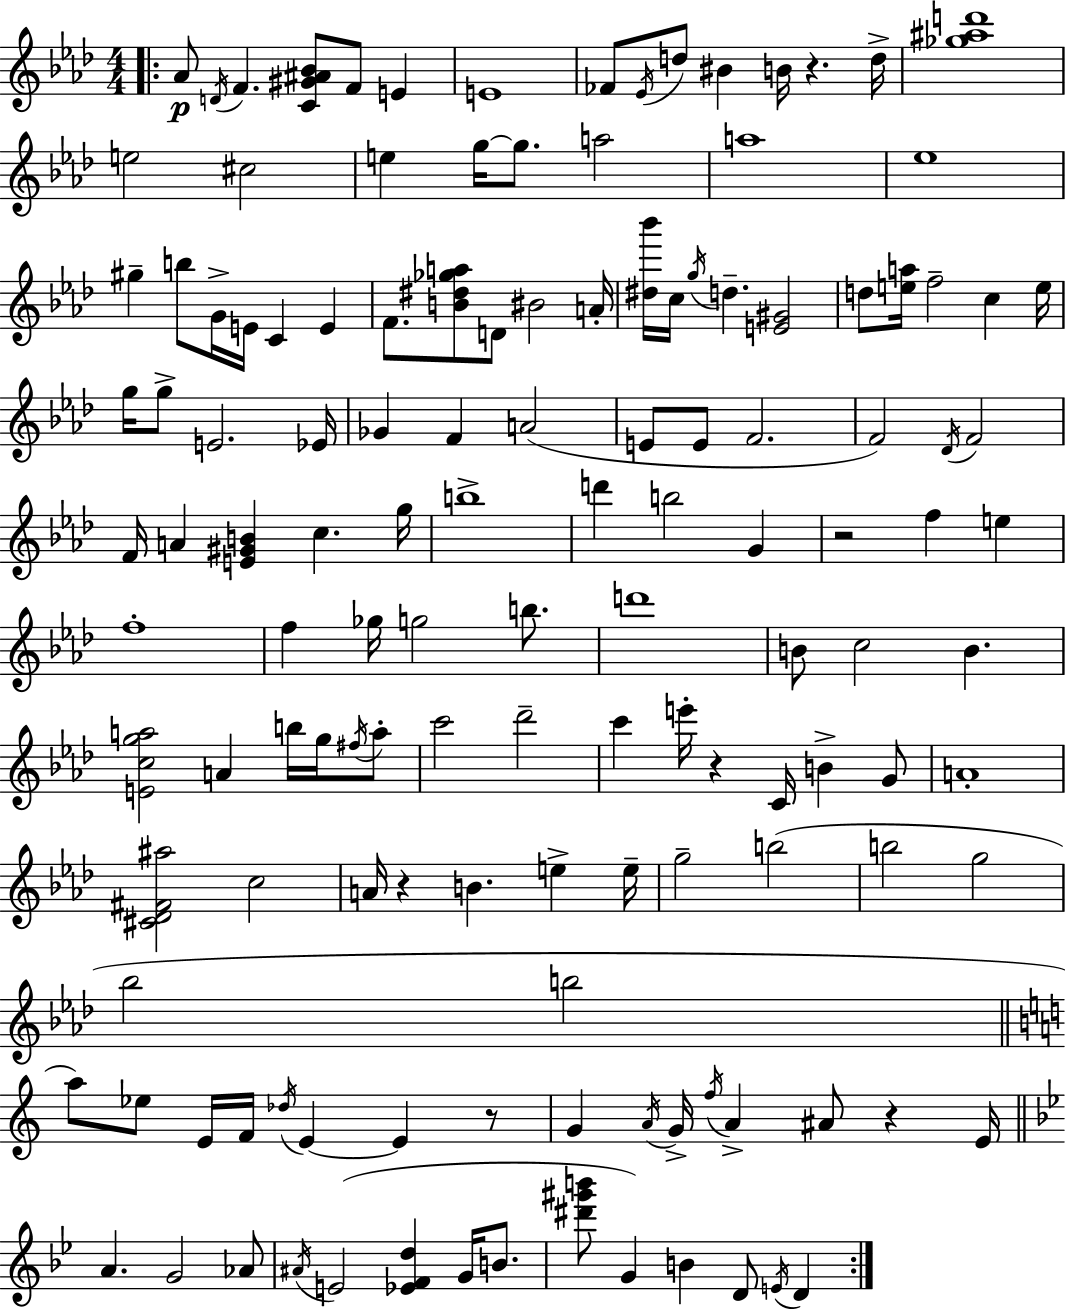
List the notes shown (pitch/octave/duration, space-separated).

Ab4/e {D4/s} F4/q. [C4,G#4,A#4,Bb4]/e F4/e E4/q E4/w Fb4/e {Eb4/s} D5/e B#4/q B4/s R/q. D5/s [Gb5,A#5,D6]/w E5/h C#5/h E5/q G5/s G5/e. A5/h A5/w Eb5/w G#5/q B5/e G4/s E4/s C4/q E4/q F4/e. [B4,D#5,Gb5,A5]/e D4/e B#4/h A4/s [D#5,Bb6]/s C5/s {G5/s} D5/q. [E4,G#4]/h D5/e [E5,A5]/s F5/h C5/q E5/s G5/s G5/e E4/h. Eb4/s Gb4/q F4/q A4/h E4/e E4/e F4/h. F4/h {Db4/s} F4/h F4/s A4/q [E4,G#4,B4]/q C5/q. G5/s B5/w D6/q B5/h G4/q R/h F5/q E5/q F5/w F5/q Gb5/s G5/h B5/e. D6/w B4/e C5/h B4/q. [E4,C5,G5,A5]/h A4/q B5/s G5/s {F#5/s} A5/e C6/h Db6/h C6/q E6/s R/q C4/s B4/q G4/e A4/w [C#4,Db4,F#4,A#5]/h C5/h A4/s R/q B4/q. E5/q E5/s G5/h B5/h B5/h G5/h Bb5/h B5/h A5/e Eb5/e E4/s F4/s {Db5/s} E4/q E4/q R/e G4/q {A4/s} G4/s {F5/s} A4/q A#4/e R/q E4/s A4/q. G4/h Ab4/e {A#4/s} E4/h [Eb4,F4,D5]/q G4/s B4/e. [D#6,G#6,B6]/e G4/q B4/q D4/e {E4/s} D4/q